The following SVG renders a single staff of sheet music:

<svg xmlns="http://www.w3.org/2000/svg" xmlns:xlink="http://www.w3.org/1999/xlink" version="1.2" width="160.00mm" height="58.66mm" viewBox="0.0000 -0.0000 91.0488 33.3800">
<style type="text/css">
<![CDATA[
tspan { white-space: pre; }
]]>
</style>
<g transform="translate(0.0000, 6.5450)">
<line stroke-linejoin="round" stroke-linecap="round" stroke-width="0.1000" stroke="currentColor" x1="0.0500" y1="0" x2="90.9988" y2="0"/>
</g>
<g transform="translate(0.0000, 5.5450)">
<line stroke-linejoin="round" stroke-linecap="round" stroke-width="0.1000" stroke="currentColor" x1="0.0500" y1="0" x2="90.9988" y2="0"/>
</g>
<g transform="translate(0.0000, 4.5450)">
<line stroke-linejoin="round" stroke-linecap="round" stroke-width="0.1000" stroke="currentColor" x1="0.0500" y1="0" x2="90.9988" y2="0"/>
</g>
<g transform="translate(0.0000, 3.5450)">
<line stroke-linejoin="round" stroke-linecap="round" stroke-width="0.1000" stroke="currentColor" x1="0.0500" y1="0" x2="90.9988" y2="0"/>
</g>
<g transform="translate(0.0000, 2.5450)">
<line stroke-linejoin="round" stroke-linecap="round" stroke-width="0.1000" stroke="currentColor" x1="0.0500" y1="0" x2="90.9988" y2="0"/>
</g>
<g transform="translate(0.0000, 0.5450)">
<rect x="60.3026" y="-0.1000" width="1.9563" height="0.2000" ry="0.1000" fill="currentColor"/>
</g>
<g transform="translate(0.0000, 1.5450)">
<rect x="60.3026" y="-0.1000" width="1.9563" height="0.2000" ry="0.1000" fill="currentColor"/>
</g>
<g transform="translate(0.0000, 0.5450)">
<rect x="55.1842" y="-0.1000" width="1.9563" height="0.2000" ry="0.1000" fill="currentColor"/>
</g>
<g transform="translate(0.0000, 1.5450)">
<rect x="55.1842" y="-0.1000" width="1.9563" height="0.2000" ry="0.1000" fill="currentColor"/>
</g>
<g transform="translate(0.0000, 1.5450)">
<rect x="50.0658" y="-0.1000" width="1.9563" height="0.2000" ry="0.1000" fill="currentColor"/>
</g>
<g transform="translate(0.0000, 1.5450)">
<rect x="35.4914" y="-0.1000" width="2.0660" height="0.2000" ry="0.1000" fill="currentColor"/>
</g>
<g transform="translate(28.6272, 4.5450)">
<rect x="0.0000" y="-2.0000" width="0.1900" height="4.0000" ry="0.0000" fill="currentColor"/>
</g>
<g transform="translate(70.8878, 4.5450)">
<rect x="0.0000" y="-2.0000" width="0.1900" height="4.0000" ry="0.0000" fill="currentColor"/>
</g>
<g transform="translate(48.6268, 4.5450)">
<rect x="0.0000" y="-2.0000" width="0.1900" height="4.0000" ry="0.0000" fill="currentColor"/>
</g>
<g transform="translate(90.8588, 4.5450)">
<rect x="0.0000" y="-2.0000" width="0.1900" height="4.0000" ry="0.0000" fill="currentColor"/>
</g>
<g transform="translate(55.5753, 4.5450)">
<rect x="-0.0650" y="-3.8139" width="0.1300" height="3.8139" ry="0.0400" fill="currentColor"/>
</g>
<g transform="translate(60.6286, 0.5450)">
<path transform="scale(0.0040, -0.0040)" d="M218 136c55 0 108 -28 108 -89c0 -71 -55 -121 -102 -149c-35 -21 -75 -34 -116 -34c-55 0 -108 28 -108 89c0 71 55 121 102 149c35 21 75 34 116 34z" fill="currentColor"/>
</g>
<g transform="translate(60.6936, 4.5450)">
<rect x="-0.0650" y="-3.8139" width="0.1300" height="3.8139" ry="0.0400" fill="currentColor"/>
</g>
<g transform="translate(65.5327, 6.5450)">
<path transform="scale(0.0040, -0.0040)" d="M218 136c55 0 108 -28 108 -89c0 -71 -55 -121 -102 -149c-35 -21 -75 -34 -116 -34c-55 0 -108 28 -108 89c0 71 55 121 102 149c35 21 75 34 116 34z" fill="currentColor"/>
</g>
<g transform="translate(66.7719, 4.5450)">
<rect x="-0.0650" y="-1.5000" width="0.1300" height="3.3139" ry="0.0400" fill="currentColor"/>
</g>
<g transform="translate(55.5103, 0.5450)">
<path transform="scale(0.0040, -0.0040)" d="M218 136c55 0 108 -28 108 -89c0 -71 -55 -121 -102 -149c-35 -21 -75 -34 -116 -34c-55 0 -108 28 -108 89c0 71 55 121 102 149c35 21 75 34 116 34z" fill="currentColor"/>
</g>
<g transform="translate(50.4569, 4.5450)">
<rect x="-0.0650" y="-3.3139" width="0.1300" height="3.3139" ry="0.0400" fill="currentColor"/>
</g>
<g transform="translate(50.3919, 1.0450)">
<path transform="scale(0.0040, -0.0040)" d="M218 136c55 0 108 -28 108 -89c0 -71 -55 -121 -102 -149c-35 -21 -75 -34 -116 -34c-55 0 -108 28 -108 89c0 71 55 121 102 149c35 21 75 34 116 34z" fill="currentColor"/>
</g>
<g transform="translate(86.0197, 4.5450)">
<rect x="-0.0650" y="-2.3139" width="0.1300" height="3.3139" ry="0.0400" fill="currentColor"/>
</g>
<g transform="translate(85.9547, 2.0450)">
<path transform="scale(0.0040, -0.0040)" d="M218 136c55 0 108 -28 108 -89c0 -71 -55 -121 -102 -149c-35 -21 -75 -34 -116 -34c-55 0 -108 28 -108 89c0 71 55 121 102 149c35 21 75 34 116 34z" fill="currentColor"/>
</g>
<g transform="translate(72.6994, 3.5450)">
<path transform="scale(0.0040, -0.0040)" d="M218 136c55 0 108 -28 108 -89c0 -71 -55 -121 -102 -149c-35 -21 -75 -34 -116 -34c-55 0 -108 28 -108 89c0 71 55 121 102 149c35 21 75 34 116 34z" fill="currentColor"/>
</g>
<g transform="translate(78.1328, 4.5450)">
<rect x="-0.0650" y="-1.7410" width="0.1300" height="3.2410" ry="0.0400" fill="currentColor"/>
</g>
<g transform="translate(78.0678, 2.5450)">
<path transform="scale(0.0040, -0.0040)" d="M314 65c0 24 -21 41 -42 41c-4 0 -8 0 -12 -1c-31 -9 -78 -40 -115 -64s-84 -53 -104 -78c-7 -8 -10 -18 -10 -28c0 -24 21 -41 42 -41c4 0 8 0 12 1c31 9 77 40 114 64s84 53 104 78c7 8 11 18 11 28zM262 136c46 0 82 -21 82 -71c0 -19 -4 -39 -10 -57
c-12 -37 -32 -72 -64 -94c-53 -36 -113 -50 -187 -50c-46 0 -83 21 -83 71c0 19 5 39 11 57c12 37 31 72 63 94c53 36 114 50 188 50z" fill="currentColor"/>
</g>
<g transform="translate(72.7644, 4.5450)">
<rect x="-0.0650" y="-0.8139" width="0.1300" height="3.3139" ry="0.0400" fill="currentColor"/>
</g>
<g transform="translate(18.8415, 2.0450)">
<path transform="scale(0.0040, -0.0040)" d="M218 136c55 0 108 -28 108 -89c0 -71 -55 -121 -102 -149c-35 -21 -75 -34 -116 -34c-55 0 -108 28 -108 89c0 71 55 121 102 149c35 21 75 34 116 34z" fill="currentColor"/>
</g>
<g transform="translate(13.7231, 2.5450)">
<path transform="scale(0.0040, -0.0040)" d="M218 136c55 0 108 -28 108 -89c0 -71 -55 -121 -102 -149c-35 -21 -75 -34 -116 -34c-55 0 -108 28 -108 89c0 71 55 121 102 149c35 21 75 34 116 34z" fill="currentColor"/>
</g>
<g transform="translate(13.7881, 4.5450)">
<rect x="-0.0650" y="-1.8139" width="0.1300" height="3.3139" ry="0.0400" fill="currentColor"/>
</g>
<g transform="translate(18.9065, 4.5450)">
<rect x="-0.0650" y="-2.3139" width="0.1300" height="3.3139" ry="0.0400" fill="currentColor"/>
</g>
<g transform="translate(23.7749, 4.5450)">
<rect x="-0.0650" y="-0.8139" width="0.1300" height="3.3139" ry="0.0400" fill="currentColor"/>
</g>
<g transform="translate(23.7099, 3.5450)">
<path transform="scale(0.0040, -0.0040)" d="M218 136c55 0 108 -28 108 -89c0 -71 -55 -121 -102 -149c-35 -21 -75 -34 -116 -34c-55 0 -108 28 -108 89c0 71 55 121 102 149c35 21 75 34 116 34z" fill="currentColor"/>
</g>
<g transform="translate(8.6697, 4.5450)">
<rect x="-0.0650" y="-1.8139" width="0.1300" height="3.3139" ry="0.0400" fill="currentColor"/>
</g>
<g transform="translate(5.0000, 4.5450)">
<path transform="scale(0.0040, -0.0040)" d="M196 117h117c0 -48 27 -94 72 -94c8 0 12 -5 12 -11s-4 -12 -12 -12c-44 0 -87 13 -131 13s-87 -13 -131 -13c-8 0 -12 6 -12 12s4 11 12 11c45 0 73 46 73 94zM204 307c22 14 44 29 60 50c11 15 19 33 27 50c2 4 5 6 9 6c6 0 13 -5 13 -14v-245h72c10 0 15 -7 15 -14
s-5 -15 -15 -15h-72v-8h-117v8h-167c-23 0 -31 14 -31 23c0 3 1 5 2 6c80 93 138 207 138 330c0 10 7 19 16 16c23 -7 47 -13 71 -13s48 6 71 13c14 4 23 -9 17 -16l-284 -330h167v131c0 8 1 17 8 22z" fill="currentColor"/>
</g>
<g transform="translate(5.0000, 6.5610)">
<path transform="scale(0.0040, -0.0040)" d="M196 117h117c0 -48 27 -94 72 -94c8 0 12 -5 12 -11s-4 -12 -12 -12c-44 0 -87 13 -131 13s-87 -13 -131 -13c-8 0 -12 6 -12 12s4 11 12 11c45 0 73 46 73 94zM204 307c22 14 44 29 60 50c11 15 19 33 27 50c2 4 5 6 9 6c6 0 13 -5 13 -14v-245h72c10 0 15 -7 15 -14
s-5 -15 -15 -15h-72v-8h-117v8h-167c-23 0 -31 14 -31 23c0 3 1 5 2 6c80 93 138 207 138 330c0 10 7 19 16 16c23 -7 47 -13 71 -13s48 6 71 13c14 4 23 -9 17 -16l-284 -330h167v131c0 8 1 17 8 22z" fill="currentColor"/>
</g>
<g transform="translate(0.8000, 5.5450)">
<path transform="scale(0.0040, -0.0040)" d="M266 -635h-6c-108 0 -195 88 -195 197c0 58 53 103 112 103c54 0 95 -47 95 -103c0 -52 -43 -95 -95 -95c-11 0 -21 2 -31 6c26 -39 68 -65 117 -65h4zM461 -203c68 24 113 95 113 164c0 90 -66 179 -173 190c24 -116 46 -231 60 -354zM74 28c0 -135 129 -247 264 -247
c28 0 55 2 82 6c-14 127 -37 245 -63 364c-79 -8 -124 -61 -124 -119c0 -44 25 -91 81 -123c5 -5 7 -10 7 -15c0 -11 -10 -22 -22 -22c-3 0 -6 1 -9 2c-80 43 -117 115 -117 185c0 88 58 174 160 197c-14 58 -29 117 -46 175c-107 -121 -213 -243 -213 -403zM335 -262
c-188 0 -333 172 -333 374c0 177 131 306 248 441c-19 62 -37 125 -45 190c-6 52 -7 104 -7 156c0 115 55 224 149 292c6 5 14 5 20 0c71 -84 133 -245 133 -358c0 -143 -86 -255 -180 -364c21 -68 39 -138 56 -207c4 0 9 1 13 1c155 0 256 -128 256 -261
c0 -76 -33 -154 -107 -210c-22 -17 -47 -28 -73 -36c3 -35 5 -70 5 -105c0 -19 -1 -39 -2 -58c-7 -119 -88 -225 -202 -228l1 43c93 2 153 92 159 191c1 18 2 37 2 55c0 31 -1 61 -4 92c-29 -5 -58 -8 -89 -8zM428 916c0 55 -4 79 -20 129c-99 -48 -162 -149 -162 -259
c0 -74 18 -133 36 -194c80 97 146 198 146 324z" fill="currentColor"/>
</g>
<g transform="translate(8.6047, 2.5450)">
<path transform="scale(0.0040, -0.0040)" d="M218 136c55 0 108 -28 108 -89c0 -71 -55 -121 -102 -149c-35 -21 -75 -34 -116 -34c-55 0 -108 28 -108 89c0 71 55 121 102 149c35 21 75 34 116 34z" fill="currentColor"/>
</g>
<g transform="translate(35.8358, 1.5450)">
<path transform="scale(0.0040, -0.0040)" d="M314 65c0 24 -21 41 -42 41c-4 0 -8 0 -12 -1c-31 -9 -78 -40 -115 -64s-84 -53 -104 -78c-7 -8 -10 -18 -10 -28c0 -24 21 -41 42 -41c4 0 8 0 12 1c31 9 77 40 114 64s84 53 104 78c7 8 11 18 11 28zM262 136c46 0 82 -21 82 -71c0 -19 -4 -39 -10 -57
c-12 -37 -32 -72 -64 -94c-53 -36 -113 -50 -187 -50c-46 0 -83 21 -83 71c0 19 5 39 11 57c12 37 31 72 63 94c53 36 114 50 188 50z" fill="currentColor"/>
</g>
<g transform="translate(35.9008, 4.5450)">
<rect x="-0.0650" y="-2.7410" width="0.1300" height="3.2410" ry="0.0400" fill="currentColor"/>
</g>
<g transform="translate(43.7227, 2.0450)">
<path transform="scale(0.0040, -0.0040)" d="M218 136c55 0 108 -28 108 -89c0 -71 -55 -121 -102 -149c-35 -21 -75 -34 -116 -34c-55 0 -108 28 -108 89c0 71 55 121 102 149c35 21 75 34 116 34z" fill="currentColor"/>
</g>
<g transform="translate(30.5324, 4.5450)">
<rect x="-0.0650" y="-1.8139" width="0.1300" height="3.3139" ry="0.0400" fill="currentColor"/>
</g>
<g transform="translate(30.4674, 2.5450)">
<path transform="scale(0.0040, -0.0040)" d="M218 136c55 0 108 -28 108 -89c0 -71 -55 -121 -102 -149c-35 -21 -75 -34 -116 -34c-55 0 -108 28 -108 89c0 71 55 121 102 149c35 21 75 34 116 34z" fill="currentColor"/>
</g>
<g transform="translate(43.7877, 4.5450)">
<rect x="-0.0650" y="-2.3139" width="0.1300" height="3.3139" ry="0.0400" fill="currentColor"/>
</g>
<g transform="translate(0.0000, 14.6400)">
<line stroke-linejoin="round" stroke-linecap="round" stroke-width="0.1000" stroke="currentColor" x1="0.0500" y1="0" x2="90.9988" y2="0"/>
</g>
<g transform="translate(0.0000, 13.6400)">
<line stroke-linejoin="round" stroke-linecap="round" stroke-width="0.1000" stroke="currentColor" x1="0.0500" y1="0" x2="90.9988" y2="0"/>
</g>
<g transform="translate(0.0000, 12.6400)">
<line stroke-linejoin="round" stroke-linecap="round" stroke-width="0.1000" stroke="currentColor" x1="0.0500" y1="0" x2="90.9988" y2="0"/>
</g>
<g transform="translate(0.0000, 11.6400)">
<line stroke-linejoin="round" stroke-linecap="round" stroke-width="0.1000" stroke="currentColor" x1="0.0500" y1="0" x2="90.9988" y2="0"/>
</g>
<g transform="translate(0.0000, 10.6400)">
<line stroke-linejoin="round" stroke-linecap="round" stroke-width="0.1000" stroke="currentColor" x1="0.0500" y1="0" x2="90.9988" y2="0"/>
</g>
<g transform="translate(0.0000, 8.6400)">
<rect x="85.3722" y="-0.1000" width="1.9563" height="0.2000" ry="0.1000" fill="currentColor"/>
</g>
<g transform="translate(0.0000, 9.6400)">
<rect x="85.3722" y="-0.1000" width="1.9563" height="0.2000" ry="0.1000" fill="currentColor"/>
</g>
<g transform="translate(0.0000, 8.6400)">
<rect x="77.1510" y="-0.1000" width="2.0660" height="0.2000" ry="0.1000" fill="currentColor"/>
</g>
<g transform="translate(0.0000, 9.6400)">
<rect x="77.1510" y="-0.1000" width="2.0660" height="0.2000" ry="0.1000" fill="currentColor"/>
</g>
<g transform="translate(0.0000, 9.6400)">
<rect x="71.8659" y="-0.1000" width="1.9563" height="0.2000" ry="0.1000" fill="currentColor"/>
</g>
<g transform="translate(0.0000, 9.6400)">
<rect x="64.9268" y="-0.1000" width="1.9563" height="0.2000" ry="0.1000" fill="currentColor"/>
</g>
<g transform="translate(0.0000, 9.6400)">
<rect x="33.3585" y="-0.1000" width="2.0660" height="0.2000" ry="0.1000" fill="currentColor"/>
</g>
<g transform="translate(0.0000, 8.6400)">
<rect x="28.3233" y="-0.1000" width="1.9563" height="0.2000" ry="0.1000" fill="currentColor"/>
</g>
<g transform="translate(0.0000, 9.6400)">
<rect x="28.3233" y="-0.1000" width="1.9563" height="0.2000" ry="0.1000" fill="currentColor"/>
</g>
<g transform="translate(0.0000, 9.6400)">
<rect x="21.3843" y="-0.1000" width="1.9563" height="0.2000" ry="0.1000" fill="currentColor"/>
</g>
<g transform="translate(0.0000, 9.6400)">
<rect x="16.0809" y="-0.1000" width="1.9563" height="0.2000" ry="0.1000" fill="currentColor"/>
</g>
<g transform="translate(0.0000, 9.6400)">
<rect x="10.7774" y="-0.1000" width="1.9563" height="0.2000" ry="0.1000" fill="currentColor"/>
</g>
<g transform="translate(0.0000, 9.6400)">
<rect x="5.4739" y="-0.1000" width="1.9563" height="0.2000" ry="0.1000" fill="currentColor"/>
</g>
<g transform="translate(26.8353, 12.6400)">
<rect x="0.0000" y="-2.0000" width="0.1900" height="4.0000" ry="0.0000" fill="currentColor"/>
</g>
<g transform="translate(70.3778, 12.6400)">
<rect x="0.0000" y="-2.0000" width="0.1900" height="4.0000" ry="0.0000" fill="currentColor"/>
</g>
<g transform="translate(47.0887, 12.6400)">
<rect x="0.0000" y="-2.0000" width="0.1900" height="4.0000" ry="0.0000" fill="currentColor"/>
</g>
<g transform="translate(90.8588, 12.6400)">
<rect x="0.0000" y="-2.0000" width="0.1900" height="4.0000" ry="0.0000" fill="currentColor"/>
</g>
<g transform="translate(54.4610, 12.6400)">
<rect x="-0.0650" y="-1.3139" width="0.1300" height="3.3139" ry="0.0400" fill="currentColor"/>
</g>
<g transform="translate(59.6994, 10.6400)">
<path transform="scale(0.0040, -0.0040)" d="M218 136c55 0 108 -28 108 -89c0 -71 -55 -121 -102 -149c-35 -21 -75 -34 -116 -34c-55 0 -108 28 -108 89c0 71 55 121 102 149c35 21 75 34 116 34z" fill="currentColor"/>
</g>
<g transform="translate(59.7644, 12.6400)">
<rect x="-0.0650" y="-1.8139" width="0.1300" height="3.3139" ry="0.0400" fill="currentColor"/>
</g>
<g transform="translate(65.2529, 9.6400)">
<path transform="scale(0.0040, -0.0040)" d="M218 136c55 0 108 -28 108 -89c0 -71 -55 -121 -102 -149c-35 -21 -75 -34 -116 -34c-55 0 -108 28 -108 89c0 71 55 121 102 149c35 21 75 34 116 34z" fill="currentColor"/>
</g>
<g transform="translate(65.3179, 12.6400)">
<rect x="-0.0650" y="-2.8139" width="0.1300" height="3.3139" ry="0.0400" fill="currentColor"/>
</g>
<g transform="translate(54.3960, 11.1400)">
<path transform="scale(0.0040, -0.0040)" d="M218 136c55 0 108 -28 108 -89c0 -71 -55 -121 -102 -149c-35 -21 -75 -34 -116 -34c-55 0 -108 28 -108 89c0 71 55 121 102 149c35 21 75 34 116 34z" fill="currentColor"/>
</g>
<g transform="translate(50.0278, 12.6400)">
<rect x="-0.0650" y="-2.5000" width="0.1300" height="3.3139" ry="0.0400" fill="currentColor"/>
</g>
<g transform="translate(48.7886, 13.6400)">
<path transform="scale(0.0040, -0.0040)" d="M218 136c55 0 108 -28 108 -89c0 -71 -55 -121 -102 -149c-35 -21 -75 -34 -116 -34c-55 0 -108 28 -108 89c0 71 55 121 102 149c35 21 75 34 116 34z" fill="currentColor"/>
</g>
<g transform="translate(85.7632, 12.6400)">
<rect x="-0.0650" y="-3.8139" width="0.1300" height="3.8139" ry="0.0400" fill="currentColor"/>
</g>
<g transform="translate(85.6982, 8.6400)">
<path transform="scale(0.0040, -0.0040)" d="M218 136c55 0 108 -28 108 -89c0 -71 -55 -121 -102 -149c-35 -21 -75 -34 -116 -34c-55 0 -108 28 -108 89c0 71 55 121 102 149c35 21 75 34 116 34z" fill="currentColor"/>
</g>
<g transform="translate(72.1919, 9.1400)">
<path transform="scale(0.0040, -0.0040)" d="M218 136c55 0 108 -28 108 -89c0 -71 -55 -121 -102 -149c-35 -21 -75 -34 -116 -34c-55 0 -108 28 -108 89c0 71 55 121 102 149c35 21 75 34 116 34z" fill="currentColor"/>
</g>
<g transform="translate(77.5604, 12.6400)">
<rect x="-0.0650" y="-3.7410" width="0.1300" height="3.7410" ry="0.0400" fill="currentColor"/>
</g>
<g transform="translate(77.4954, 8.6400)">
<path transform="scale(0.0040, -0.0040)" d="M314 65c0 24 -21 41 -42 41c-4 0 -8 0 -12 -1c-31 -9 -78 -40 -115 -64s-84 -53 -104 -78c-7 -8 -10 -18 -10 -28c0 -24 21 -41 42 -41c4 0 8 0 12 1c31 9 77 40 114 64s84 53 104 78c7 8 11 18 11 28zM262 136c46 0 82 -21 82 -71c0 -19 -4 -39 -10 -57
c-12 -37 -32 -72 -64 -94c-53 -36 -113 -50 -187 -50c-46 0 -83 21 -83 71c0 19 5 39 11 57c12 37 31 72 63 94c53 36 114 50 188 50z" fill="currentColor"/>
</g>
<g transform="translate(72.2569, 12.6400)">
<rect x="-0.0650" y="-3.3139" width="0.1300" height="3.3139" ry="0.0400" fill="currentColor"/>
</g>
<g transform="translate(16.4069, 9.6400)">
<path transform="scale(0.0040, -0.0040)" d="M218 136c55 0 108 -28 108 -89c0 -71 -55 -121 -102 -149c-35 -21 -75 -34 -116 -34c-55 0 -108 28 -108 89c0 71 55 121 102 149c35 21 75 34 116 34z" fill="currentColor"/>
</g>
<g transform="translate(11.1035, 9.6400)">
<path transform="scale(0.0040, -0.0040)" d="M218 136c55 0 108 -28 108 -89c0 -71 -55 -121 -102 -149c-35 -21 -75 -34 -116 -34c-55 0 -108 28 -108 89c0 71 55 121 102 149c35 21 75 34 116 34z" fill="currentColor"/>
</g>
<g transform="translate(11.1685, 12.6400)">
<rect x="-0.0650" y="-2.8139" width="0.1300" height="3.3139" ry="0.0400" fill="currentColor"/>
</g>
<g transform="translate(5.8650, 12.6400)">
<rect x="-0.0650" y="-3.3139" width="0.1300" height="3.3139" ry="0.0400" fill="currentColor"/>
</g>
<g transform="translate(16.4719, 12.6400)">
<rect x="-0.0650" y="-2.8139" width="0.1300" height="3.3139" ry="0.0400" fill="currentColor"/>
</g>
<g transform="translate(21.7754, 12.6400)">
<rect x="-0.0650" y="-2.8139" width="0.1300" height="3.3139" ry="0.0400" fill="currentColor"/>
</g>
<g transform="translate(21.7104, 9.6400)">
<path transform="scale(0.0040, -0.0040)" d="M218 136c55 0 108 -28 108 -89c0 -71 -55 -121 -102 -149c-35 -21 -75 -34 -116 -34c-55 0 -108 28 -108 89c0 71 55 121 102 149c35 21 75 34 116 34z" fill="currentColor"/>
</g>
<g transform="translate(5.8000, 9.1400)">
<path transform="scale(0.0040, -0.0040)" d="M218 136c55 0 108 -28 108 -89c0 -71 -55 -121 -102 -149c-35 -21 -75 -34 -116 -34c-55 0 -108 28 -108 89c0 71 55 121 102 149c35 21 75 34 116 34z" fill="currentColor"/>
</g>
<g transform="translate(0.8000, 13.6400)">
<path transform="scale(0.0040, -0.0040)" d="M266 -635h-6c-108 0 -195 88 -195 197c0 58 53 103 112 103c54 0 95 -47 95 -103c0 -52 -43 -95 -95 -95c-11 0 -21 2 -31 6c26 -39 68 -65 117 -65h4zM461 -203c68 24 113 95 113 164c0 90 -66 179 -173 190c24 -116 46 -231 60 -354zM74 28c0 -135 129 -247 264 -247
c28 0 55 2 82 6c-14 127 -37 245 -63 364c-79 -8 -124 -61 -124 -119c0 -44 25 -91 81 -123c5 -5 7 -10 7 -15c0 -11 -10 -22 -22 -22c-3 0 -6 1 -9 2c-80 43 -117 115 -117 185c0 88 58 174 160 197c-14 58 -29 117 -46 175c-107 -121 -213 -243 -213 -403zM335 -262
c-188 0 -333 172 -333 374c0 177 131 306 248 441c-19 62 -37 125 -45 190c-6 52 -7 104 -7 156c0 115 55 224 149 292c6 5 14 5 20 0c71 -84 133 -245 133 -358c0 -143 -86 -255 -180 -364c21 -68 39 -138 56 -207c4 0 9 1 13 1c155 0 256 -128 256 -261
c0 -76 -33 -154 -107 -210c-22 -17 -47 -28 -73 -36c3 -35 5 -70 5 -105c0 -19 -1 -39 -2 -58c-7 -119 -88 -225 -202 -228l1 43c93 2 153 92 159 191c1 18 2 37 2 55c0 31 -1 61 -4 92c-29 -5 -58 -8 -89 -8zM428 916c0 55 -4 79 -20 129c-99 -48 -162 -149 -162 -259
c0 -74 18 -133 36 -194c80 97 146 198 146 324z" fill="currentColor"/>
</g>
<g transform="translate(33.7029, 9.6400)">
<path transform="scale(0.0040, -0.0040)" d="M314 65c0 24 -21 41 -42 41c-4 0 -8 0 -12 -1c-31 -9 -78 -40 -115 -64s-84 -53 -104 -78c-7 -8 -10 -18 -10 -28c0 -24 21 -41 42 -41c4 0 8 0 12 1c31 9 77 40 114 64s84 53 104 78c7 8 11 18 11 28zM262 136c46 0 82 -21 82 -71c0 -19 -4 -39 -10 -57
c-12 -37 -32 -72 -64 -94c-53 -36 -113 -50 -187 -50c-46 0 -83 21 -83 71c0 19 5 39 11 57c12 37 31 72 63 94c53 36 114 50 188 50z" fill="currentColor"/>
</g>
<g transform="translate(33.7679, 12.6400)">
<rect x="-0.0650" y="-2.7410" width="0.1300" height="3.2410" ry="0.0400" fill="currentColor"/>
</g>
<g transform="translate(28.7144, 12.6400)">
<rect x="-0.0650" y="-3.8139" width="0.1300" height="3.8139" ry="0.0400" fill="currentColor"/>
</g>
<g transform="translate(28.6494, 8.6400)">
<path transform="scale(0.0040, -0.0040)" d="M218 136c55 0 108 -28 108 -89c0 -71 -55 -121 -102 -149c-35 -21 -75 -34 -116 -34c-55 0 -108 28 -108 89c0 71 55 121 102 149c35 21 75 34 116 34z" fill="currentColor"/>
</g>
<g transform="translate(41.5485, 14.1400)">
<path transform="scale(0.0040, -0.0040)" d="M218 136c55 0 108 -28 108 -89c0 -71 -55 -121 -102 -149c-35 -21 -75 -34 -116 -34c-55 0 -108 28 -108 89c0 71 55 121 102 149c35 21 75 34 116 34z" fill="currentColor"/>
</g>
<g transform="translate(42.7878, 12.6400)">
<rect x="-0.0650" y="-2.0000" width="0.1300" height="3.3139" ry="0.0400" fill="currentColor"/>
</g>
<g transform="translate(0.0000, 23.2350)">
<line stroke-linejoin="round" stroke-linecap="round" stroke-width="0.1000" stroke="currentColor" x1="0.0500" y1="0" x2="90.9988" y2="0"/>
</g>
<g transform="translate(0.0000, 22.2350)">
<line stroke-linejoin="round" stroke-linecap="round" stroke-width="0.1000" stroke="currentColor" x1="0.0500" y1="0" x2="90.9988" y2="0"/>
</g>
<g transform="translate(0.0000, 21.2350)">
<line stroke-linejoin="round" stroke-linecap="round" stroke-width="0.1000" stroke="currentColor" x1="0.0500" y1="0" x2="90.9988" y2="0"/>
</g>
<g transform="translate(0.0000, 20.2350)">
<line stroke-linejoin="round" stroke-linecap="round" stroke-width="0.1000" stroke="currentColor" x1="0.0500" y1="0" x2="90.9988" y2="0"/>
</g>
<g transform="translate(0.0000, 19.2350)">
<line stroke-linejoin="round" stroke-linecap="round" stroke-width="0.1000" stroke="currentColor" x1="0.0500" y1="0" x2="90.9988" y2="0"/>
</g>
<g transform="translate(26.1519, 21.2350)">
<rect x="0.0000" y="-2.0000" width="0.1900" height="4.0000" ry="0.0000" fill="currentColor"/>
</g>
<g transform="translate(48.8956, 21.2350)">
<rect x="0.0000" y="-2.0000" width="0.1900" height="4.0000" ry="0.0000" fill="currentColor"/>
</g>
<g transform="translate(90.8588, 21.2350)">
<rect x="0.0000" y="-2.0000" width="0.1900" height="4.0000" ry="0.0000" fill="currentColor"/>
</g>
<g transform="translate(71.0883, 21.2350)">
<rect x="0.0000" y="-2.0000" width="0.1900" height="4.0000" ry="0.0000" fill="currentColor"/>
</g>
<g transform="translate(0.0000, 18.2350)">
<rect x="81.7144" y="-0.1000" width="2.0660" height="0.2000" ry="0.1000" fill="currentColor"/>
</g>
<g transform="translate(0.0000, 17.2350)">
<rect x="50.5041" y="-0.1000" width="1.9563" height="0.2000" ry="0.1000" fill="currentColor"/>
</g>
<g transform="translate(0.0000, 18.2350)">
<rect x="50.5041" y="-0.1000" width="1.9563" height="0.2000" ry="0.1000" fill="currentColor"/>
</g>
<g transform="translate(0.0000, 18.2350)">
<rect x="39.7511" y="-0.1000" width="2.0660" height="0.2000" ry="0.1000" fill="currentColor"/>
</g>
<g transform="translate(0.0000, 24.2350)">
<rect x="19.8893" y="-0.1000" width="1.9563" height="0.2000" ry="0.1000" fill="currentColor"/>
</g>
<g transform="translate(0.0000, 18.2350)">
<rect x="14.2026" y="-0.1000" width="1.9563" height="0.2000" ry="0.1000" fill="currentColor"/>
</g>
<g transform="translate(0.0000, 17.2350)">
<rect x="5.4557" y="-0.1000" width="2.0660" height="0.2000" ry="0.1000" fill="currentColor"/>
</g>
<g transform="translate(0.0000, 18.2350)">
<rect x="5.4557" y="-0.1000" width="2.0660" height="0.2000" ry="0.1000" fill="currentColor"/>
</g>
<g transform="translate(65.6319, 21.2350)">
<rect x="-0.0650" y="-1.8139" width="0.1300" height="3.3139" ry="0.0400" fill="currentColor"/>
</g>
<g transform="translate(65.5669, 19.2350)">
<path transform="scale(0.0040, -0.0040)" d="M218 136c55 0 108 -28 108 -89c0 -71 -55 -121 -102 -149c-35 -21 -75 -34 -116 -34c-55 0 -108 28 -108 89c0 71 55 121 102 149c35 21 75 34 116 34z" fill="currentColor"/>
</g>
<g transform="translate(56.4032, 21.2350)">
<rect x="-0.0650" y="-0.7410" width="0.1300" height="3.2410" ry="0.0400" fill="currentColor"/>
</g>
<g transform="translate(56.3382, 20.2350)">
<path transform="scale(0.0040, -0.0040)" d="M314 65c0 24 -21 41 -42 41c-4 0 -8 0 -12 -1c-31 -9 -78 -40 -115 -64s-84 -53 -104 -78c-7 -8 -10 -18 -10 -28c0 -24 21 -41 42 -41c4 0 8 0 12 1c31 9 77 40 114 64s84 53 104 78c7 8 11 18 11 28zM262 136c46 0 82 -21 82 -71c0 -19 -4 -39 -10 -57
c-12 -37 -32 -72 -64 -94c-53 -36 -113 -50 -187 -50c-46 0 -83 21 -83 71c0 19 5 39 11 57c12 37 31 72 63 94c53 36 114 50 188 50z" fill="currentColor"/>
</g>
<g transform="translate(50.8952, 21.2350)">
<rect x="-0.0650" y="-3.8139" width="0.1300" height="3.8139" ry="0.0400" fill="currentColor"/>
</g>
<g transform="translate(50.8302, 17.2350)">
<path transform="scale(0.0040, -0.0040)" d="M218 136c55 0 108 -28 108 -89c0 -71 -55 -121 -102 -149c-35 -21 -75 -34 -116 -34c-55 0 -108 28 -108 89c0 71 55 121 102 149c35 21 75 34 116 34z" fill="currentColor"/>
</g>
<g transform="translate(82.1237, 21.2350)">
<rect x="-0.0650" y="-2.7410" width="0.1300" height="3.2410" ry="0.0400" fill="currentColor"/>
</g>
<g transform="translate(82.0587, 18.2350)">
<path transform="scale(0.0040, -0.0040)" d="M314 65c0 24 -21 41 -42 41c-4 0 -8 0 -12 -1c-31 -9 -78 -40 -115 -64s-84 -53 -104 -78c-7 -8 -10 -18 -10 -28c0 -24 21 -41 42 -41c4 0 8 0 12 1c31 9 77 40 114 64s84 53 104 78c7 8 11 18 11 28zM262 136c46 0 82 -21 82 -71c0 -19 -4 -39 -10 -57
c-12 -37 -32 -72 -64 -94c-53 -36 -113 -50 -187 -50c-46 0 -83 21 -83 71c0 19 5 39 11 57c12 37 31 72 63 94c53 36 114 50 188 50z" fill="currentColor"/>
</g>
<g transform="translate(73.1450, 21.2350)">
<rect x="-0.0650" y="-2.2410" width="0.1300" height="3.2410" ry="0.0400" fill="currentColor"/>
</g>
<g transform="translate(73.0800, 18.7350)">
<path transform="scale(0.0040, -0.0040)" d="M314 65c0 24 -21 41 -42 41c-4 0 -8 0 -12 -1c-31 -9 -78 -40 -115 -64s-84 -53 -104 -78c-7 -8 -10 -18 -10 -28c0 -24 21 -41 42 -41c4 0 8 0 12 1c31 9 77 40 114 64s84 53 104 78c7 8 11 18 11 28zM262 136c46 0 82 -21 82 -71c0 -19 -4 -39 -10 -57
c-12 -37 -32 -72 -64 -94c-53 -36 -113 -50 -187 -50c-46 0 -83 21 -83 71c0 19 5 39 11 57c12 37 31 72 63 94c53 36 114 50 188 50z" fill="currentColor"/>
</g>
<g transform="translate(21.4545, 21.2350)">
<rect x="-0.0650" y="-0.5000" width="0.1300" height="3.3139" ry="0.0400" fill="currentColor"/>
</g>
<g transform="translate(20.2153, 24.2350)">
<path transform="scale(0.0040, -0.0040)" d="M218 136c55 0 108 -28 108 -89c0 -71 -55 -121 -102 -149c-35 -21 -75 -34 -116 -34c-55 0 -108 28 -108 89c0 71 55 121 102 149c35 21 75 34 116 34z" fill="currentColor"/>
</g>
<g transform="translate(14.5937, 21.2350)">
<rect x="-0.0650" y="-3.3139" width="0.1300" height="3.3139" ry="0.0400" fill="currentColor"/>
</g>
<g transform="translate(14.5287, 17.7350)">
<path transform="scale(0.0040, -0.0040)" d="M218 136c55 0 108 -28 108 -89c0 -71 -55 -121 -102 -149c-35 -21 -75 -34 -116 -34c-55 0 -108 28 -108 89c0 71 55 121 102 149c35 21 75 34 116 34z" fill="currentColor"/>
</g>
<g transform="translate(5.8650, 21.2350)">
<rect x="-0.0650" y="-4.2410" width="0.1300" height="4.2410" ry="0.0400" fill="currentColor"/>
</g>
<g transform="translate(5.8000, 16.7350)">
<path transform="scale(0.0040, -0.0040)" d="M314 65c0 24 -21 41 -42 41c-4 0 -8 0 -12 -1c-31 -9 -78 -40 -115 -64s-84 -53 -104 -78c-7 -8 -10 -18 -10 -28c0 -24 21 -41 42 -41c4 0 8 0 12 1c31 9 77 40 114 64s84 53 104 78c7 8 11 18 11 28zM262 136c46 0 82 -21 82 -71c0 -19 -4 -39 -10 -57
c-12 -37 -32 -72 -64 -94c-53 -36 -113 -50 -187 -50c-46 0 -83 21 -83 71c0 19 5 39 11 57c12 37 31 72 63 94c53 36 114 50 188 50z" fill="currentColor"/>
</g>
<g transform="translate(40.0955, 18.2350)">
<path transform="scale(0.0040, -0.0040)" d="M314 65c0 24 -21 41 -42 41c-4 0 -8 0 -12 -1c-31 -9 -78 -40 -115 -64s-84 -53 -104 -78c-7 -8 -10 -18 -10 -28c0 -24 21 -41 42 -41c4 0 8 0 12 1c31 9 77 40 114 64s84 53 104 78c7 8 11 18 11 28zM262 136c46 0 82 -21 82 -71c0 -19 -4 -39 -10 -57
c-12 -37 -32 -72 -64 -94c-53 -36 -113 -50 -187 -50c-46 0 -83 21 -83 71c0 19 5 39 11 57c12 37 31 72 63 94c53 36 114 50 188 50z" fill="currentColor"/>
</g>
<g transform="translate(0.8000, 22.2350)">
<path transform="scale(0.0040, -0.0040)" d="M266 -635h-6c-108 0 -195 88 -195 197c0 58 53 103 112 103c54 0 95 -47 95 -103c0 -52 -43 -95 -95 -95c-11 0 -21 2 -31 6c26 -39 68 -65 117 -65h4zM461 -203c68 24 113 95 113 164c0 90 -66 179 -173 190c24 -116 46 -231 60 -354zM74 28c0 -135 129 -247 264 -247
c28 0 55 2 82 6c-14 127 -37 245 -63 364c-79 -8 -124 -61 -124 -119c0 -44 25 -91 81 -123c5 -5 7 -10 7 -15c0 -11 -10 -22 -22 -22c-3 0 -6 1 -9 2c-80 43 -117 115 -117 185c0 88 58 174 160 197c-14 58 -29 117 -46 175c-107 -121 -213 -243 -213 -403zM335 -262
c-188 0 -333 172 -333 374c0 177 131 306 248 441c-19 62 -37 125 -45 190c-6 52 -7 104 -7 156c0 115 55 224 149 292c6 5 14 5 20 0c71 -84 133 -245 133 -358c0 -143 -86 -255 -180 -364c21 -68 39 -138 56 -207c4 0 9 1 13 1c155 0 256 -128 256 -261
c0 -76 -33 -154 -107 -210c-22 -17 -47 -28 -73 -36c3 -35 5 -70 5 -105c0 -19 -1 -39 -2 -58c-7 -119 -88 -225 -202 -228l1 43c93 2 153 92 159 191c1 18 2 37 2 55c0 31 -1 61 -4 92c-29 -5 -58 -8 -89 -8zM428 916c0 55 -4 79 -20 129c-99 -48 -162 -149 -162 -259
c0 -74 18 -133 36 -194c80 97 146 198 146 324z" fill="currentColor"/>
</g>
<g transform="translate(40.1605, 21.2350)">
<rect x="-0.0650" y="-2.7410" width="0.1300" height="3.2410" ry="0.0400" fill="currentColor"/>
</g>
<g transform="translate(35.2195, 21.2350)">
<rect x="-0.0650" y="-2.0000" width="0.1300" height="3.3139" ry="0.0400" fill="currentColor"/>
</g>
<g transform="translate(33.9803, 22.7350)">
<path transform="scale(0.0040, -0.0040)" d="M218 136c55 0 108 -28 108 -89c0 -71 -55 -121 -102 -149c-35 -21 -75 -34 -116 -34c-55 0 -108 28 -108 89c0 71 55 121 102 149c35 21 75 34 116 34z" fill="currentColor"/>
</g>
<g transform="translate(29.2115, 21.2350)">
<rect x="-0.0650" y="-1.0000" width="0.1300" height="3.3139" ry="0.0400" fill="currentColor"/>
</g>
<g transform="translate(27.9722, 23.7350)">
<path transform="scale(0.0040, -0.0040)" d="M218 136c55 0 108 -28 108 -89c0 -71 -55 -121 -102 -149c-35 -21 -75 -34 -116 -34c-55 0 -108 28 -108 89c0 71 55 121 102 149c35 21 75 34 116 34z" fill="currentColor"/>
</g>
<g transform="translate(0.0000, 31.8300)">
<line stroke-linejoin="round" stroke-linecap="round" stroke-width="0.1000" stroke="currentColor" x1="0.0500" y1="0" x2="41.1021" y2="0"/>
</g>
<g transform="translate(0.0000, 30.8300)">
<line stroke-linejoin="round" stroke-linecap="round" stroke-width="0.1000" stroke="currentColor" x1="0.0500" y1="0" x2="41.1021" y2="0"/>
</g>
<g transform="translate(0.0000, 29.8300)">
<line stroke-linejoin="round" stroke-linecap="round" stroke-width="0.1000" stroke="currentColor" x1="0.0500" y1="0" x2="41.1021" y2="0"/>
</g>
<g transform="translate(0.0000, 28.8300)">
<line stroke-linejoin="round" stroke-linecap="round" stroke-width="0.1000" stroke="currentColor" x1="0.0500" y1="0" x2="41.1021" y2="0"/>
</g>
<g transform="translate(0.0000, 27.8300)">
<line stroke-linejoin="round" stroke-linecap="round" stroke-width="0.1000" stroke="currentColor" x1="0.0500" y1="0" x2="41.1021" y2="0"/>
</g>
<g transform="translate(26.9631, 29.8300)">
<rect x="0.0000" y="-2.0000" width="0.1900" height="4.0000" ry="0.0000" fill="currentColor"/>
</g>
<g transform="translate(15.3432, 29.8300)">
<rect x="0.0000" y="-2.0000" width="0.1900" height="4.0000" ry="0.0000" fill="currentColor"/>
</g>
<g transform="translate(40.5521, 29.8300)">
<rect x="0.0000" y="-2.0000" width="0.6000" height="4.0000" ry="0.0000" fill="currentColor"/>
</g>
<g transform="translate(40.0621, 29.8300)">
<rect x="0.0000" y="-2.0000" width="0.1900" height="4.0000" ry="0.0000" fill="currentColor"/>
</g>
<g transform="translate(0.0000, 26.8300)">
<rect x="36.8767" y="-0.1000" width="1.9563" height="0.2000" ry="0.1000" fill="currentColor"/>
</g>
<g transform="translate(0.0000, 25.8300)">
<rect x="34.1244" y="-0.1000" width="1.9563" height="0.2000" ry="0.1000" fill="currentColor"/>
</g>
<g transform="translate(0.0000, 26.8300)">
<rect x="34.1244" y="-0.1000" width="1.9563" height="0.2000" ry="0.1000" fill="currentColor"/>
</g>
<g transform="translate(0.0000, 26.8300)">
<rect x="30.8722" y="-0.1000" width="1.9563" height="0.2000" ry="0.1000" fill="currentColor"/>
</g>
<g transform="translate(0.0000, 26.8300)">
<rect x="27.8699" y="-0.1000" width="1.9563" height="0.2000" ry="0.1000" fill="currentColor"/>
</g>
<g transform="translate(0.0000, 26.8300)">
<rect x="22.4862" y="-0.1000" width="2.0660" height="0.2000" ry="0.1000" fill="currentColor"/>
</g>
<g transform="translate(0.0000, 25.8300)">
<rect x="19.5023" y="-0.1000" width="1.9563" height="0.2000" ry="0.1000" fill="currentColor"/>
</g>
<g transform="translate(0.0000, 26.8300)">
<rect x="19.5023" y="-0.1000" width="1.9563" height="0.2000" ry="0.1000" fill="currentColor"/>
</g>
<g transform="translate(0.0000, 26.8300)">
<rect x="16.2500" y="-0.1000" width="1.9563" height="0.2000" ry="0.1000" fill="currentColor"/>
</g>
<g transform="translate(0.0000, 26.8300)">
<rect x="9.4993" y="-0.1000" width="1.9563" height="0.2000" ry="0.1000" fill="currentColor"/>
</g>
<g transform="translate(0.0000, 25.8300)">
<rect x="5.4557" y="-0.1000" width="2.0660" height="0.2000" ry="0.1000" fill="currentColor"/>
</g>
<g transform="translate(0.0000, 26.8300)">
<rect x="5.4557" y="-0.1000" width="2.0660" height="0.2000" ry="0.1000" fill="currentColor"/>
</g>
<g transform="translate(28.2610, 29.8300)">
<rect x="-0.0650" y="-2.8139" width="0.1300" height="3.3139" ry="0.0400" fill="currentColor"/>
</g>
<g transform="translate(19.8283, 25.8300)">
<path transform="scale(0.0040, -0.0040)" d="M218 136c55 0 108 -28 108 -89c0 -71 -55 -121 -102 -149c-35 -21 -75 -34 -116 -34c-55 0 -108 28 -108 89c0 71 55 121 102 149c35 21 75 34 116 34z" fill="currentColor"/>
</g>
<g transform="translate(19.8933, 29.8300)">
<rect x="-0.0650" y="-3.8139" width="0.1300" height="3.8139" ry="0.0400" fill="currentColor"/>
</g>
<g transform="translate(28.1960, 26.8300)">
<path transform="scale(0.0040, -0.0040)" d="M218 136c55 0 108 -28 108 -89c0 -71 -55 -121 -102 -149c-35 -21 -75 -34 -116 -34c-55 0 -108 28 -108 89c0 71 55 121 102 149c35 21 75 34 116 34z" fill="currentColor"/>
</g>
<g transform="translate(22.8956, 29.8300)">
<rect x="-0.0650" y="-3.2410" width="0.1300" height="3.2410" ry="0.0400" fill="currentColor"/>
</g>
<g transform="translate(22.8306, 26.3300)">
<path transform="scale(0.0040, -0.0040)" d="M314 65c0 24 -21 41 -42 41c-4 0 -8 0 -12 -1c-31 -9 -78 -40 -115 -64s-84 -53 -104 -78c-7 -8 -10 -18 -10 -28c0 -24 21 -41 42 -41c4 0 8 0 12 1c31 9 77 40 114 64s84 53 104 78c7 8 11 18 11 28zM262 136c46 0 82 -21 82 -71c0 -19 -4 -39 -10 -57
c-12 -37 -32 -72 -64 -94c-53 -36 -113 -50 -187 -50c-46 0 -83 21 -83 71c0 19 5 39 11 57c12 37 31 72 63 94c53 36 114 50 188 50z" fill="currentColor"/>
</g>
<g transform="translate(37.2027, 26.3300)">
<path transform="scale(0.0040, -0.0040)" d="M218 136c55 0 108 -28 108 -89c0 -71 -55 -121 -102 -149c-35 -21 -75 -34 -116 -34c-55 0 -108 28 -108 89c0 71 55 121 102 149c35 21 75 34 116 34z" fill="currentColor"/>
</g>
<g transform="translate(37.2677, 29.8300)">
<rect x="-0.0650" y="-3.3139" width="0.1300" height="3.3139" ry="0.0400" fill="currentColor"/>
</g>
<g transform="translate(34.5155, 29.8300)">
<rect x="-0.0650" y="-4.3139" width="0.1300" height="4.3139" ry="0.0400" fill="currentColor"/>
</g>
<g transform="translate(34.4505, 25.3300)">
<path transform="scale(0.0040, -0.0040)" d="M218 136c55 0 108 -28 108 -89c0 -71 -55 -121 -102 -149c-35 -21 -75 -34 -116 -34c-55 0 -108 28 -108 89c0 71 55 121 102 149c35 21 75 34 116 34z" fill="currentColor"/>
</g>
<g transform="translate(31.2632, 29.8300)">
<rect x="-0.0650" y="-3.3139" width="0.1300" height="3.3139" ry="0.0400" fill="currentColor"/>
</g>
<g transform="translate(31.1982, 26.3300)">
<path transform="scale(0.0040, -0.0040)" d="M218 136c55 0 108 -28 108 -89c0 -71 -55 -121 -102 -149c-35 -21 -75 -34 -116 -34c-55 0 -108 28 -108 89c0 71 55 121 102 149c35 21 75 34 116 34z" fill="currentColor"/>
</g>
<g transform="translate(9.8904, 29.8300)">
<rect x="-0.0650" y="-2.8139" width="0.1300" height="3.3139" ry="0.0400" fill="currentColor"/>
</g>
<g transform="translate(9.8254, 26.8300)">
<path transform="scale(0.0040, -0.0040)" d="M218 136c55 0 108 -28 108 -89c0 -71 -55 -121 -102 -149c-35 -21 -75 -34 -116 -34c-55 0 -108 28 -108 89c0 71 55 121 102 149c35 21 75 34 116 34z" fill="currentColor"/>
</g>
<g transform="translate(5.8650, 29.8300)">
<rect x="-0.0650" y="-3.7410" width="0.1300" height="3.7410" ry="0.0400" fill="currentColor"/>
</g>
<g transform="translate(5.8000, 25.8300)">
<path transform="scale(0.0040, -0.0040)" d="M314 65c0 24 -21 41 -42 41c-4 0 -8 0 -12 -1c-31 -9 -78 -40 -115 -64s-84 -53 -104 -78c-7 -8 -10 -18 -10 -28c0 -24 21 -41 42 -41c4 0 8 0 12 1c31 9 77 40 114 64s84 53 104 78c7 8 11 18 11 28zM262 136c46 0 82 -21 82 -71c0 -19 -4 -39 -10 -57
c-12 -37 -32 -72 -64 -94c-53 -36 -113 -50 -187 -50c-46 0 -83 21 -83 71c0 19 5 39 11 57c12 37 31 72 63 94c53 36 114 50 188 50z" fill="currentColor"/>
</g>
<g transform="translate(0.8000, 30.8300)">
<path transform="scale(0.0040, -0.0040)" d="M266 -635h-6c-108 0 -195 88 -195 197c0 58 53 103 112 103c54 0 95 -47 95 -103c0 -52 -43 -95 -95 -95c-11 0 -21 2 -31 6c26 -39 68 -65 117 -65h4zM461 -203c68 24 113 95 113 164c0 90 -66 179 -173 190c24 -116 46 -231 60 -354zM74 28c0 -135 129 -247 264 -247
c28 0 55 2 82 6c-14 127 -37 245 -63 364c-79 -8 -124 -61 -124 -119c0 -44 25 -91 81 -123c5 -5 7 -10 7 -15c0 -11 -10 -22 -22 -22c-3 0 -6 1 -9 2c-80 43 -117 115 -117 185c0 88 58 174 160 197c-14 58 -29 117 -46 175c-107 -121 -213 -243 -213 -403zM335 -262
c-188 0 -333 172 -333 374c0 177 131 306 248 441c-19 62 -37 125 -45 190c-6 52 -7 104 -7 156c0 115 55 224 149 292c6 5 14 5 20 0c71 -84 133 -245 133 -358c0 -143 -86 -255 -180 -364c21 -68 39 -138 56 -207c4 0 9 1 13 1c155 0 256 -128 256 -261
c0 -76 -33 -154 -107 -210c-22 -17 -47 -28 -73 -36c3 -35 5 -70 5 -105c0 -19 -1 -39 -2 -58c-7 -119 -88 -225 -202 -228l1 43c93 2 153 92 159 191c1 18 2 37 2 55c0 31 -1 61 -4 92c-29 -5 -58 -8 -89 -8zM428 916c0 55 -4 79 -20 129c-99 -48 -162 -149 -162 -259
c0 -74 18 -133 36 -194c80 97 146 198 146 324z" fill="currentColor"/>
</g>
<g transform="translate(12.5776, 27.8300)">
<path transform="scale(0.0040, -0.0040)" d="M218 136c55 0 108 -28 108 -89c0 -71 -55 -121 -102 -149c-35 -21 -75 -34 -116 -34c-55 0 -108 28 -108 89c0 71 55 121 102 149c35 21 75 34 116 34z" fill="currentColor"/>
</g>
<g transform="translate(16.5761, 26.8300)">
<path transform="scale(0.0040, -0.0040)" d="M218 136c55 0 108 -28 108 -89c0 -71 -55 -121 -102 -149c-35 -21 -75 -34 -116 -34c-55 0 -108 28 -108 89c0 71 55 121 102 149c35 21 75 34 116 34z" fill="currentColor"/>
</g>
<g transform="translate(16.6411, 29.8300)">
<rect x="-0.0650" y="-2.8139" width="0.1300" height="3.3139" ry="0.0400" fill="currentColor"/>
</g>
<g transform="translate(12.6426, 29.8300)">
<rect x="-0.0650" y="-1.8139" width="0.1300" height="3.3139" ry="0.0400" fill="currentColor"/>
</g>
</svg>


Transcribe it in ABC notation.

X:1
T:
M:4/4
L:1/8
K:C
f2 f2 g2 d2 | f2 a4 g2 | b2 c'2 c'2 E2 | d2 f4 g2 |
b2 a2 a2 a2 | c'2 a4 F2 | G2 e2 f2 a2 | b2 c'4 c'2 |
d'4 b2 C2 | D2 F2 a4 | c'2 d4 f2 | g4 a4 |
c'4 a2 f2 | a2 c'2 b4 | a2 b2 d'2 b2 |]